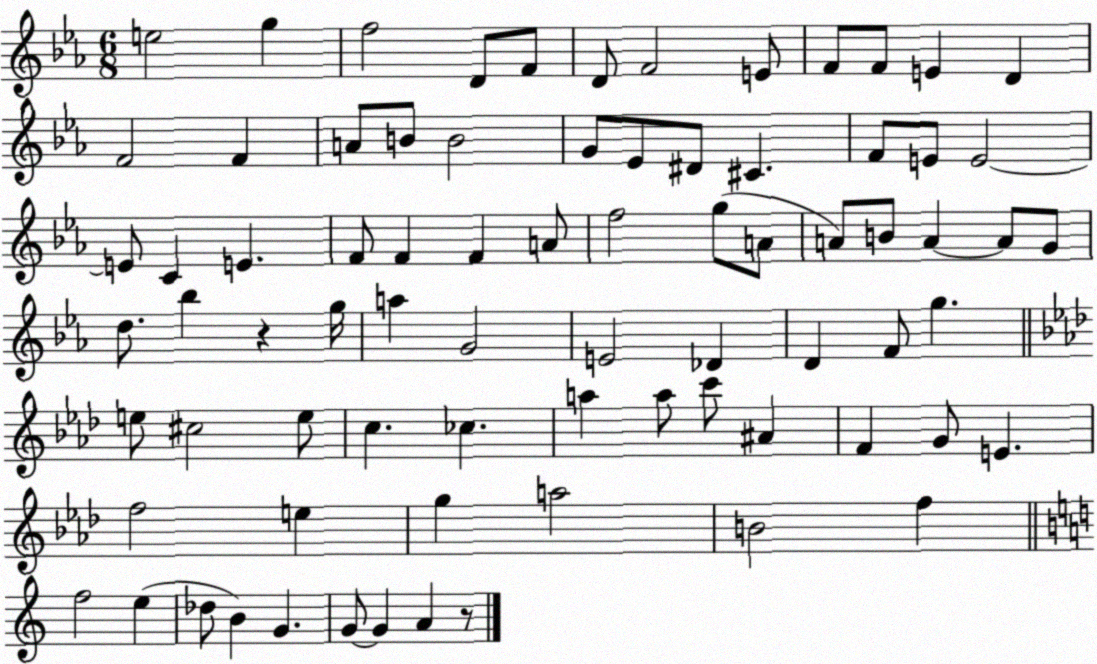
X:1
T:
M:6/8
L:1/8
K:Eb
=e4 g2 | f4 D F | D F4 =E | F F =E2 D2 |
F4 F2 | =A =B =B4 | G E ^D ^C3 | F =E =E4- |
=E C2 =E3 | F F2 F2 =A | f4 (g =A | =A) =B =A2- =A G |
d3/2 b2 z2 g/2 | =a2 G4 | =E4 _D2 | D2 F g3 ||
K:Ab
=e ^c4 =e | c3 _c3 | =a2 =a c' ^A2 | F2 G =E3 |
f4 =e2 | g2 =a4 | =B4 f2 ||
K:C
f4 (e2 | _d B2) G3 | G- G2 A2 z |]